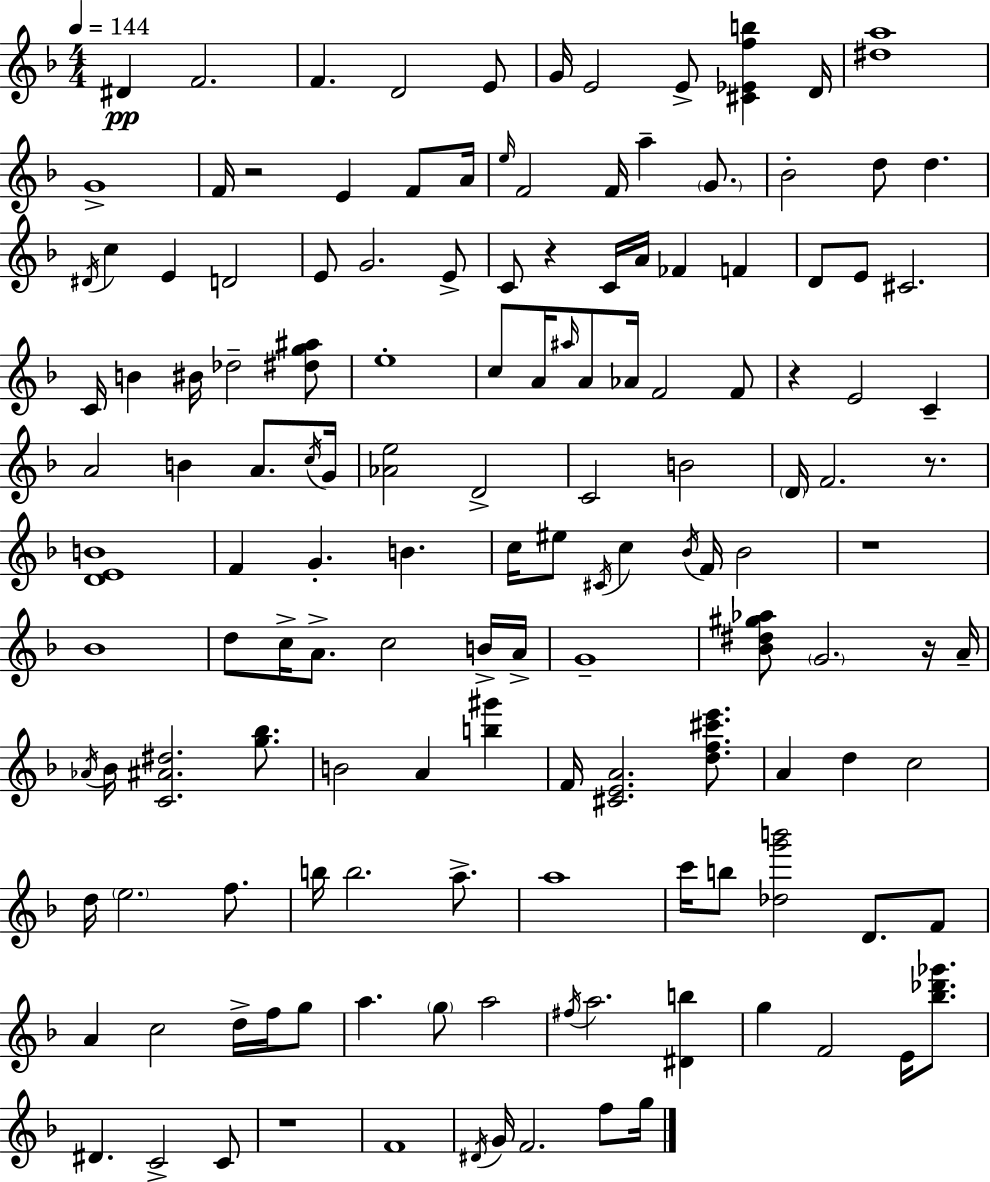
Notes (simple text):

D#4/q F4/h. F4/q. D4/h E4/e G4/s E4/h E4/e [C#4,Eb4,F5,B5]/q D4/s [D#5,A5]/w G4/w F4/s R/h E4/q F4/e A4/s {E5/s} F4/h F4/s A5/q G4/e. Bb4/h D5/e D5/q. {D#4/s} C5/q E4/q D4/h E4/e G4/h. E4/e C4/e R/q C4/s A4/s Fb4/q F4/q D4/e E4/e C#4/h. C4/s B4/q B#4/s Db5/h [D#5,G5,A#5]/e E5/w C5/e A4/s {A#5/s} A4/e Ab4/s F4/h F4/e R/q E4/h C4/q A4/h B4/q A4/e. {C5/s} G4/s [Ab4,E5]/h D4/h C4/h B4/h D4/s F4/h. R/e. [D4,E4,B4]/w F4/q G4/q. B4/q. C5/s E#5/e {C#4/s} C5/q {Bb4/s} F4/s Bb4/h R/w Bb4/w D5/e C5/s A4/e. C5/h B4/s A4/s G4/w [Bb4,D#5,G#5,Ab5]/e G4/h. R/s A4/s {Ab4/s} Bb4/s [C4,A#4,D#5]/h. [G5,Bb5]/e. B4/h A4/q [B5,G#6]/q F4/s [C#4,E4,A4]/h. [D5,F5,C#6,E6]/e. A4/q D5/q C5/h D5/s E5/h. F5/e. B5/s B5/h. A5/e. A5/w C6/s B5/e [Db5,G6,B6]/h D4/e. F4/e A4/q C5/h D5/s F5/s G5/e A5/q. G5/e A5/h {F#5/s} A5/h. [D#4,B5]/q G5/q F4/h E4/s [Bb5,Db6,Gb6]/e. D#4/q. C4/h C4/e R/w F4/w {D#4/s} G4/s F4/h. F5/e G5/s